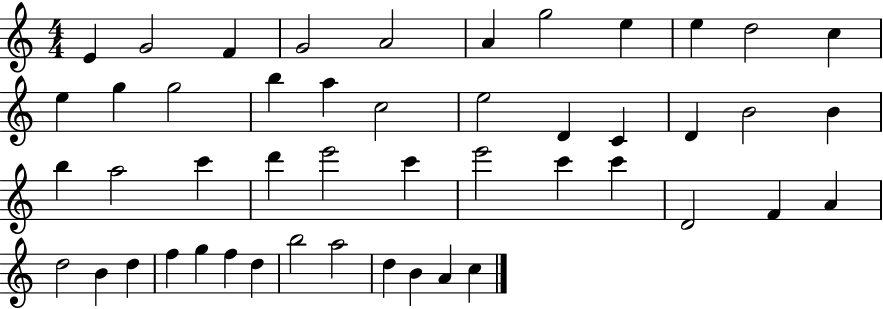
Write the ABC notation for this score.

X:1
T:
M:4/4
L:1/8
K:C
E2 G4 F2 | G4 A4 | A2 g4 e2 | e2 d4 c2 |
e2 g2 g4 | b2 a2 c4 | e4 D2 C2 | D2 B4 B2 |
b2 a4 c'2 | d'2 e'4 c'2 | e'4 c'2 c'2 | D4 F2 A2 |
d4 B2 d2 | f2 g2 f2 d2 | b4 a4 | d2 B2 A2 c2 |]